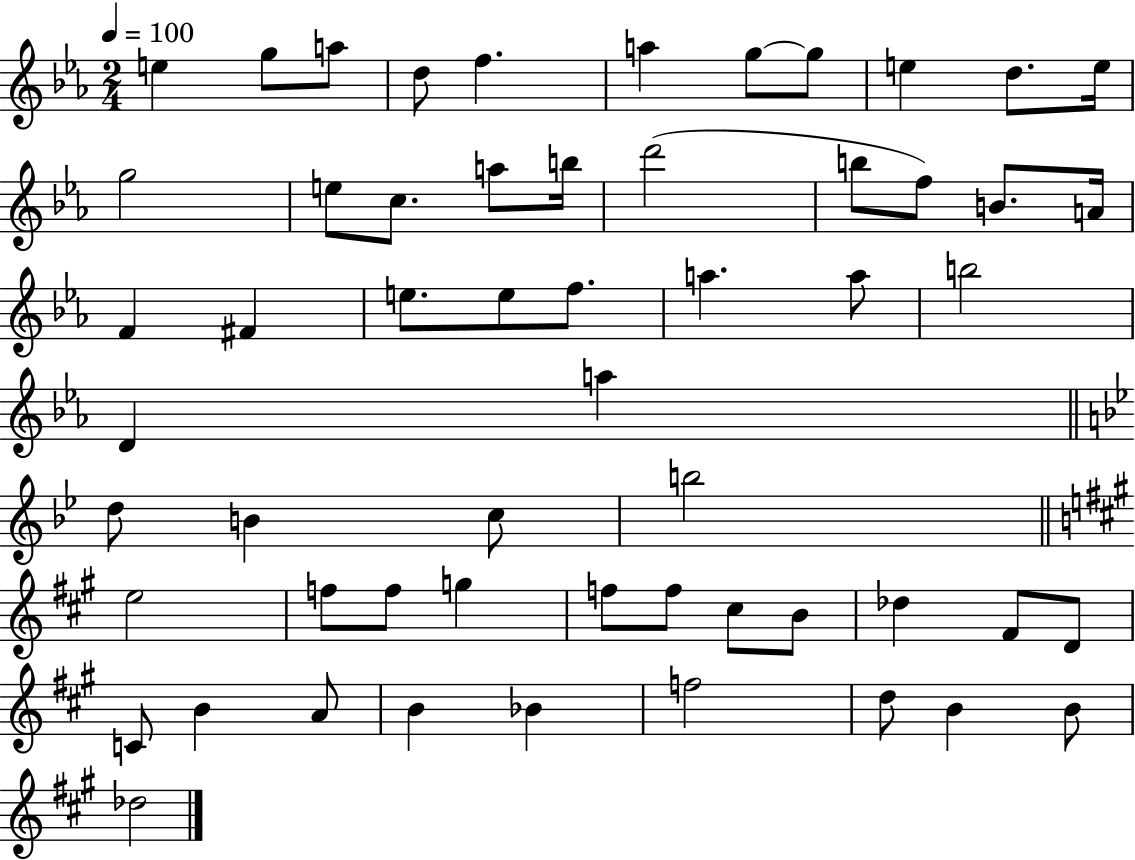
E5/q G5/e A5/e D5/e F5/q. A5/q G5/e G5/e E5/q D5/e. E5/s G5/h E5/e C5/e. A5/e B5/s D6/h B5/e F5/e B4/e. A4/s F4/q F#4/q E5/e. E5/e F5/e. A5/q. A5/e B5/h D4/q A5/q D5/e B4/q C5/e B5/h E5/h F5/e F5/e G5/q F5/e F5/e C#5/e B4/e Db5/q F#4/e D4/e C4/e B4/q A4/e B4/q Bb4/q F5/h D5/e B4/q B4/e Db5/h